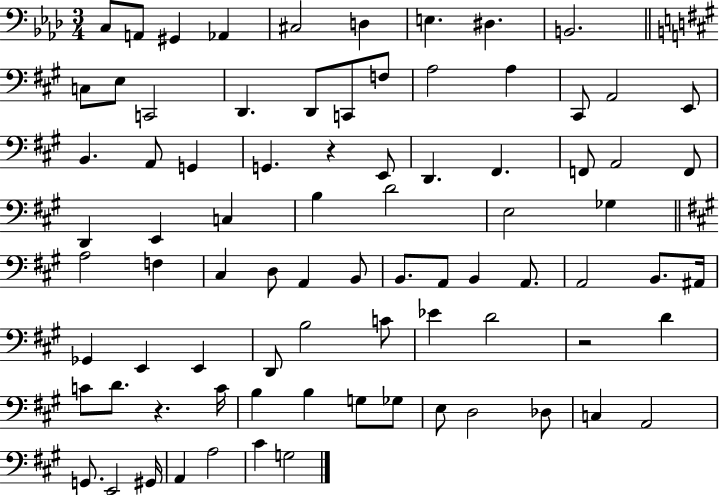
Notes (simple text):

C3/e A2/e G#2/q Ab2/q C#3/h D3/q E3/q. D#3/q. B2/h. C3/e E3/e C2/h D2/q. D2/e C2/e F3/e A3/h A3/q C#2/e A2/h E2/e B2/q. A2/e G2/q G2/q. R/q E2/e D2/q. F#2/q. F2/e A2/h F2/e D2/q E2/q C3/q B3/q D4/h E3/h Gb3/q A3/h F3/q C#3/q D3/e A2/q B2/e B2/e. A2/e B2/q A2/e. A2/h B2/e. A#2/s Gb2/q E2/q E2/q D2/e B3/h C4/e Eb4/q D4/h R/h D4/q C4/e D4/e. R/q. C4/s B3/q B3/q G3/e Gb3/e E3/e D3/h Db3/e C3/q A2/h G2/e. E2/h G#2/s A2/q A3/h C#4/q G3/h